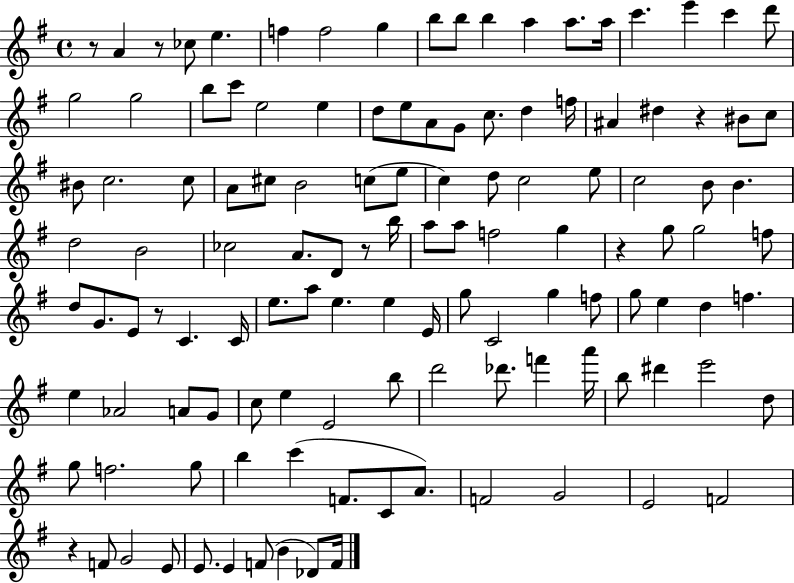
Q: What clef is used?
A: treble